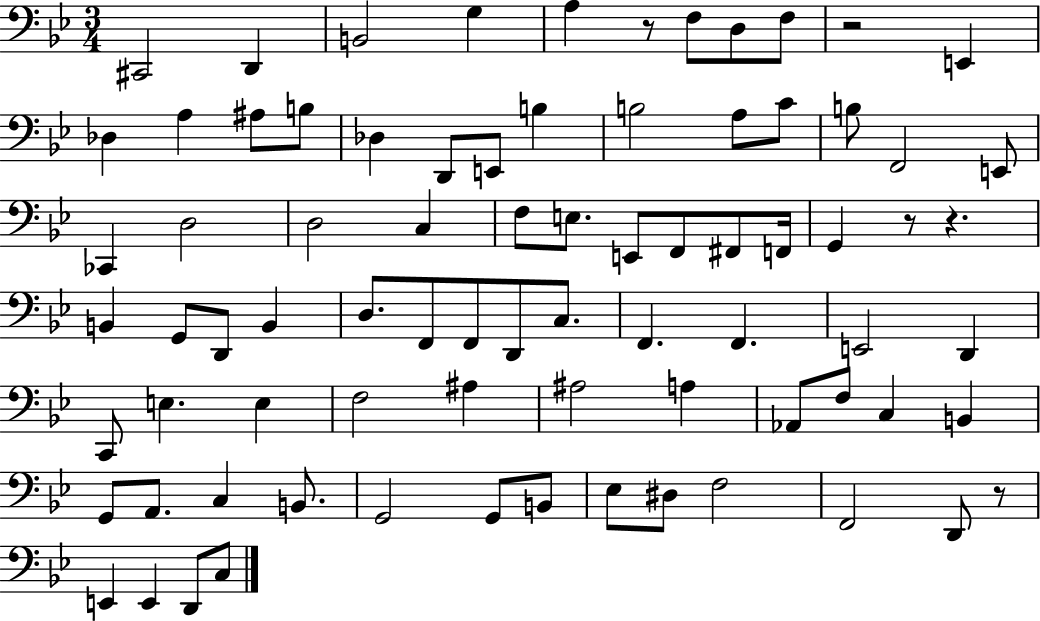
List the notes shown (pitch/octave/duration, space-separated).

C#2/h D2/q B2/h G3/q A3/q R/e F3/e D3/e F3/e R/h E2/q Db3/q A3/q A#3/e B3/e Db3/q D2/e E2/e B3/q B3/h A3/e C4/e B3/e F2/h E2/e Cb2/q D3/h D3/h C3/q F3/e E3/e. E2/e F2/e F#2/e F2/s G2/q R/e R/q. B2/q G2/e D2/e B2/q D3/e. F2/e F2/e D2/e C3/e. F2/q. F2/q. E2/h D2/q C2/e E3/q. E3/q F3/h A#3/q A#3/h A3/q Ab2/e F3/e C3/q B2/q G2/e A2/e. C3/q B2/e. G2/h G2/e B2/e Eb3/e D#3/e F3/h F2/h D2/e R/e E2/q E2/q D2/e C3/e